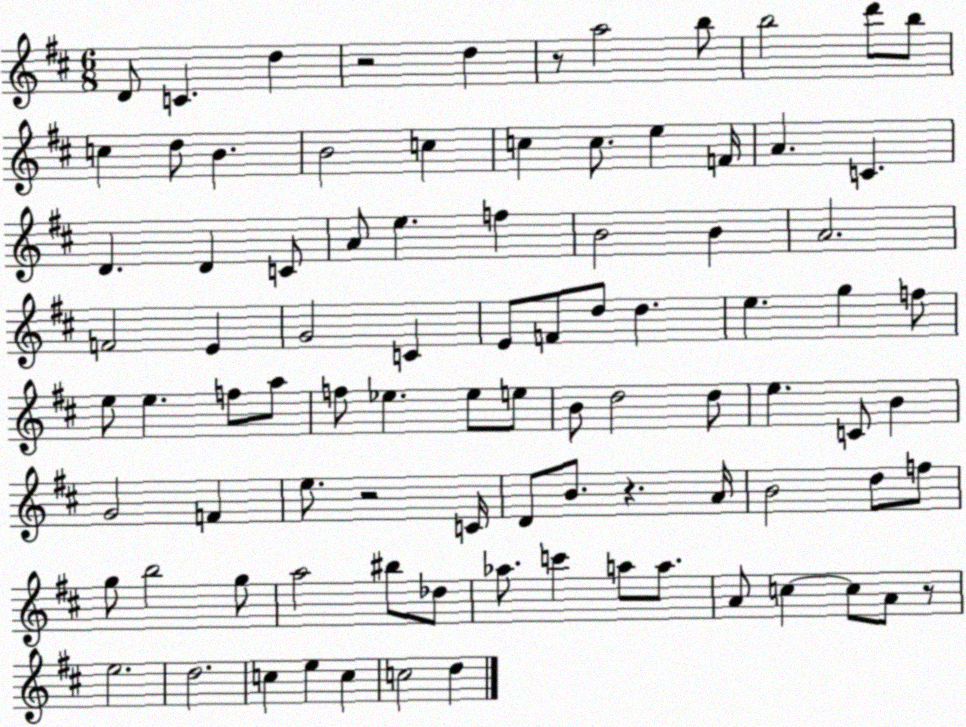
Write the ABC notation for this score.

X:1
T:
M:6/8
L:1/8
K:D
D =C3 d2 | z4 d2 | z a4 b | b4 d' b |
=c2 d B3 | B4 =c2 | =c2 =c3/2 e2 =F/2 | A3 =C3 |
D3 D2 =C | A e3 =f2 | B4 B2 | A6 |
=F4 E2 | G4 =C2 | E =F d d3 | e3 g2 =f |
e e3 =f a | =f _e3 _e =e | B d4 d | e3 =C B2 |
G4 =F2 | e3/2 z4 =C/2 | D B3/2 z3 A/2 | B4 d =f |
g b4 g | a4 ^b _d | _a3/2 =c'2 =a =a3/2 | A =c2- =c A z |
e6 | d6 | =c2 e2 =c2 | =c4 d2 |]